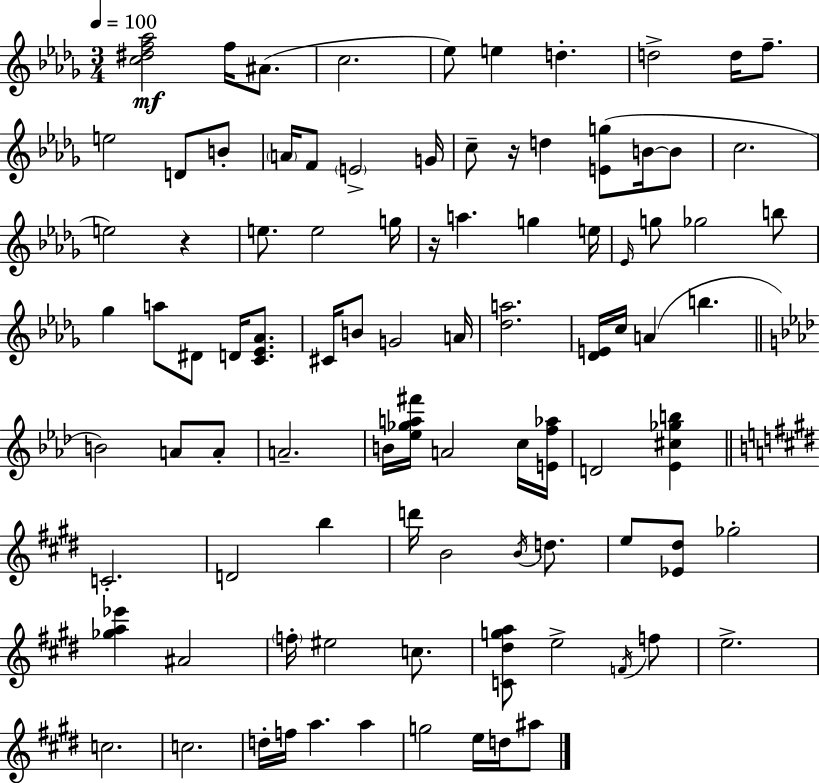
{
  \clef treble
  \numericTimeSignature
  \time 3/4
  \key bes \minor
  \tempo 4 = 100
  <c'' dis'' f'' aes''>2\mf f''16 ais'8.( | c''2. | ees''8) e''4 d''4.-. | d''2-> d''16 f''8.-- | \break e''2 d'8 b'8-. | \parenthesize a'16 f'8 \parenthesize e'2-> g'16 | c''8-- r16 d''4 <e' g''>8( b'16~ b'8 | c''2. | \break e''2) r4 | e''8. e''2 g''16 | r16 a''4. g''4 e''16 | \grace { ees'16 } g''8 ges''2 b''8 | \break ges''4 a''8 dis'8 d'16 <c' ees' aes'>8. | cis'16 b'8 g'2 a'16 | <des'' a''>2. | <des' e'>16 c''16 a'4( b''4. | \break \bar "||" \break \key f \minor b'2) a'8 a'8-. | a'2.-- | b'16 <ees'' ges'' a'' fis'''>16 a'2 c''16 <e' f'' aes''>16 | d'2 <ees' cis'' ges'' b''>4 | \break \bar "||" \break \key e \major c'2.-. | d'2 b''4 | d'''16 b'2 \acciaccatura { b'16 } d''8. | e''8 <ees' dis''>8 ges''2-. | \break <ges'' a'' ees'''>4 ais'2 | \parenthesize f''16-. eis''2 c''8. | <c' dis'' g'' a''>8 e''2-> \acciaccatura { f'16 } f''8 | e''2.-> | \break c''2. | c''2. | d''16-. f''16 a''4. a''4 | g''2 e''16 d''16 ais''8 | \break \bar "|."
}